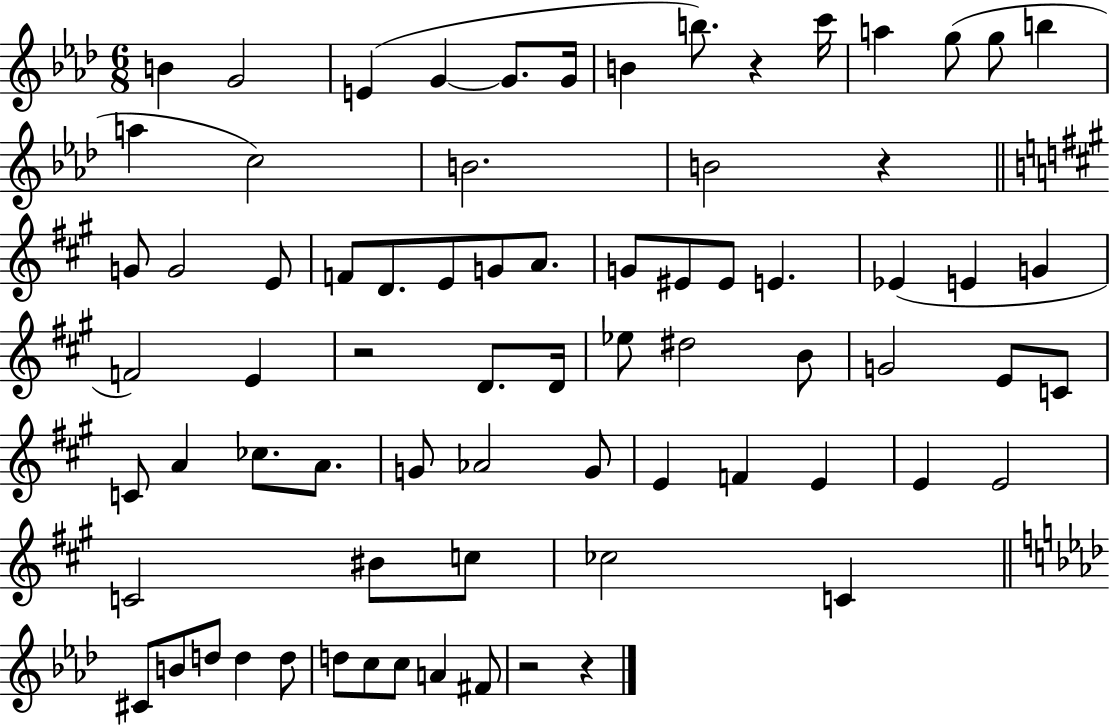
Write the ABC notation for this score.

X:1
T:
M:6/8
L:1/8
K:Ab
=B2 G4 | (=E2 G2- G3/2 G/2 | =B2 =b3/2) z2 c'/2 | =a2 (g g =b2 |
=a2 c4) | =B6 | =B4 z2 ||
K:A
=G =G4 E | =F D3/2 E =G A3/2 | =G ^E ^E =E3 | (_E2 =E2 =G2 |
=F4) E2 | z4 D3/2 D/2 | _e ^d4 B | =G4 E =C |
=C A2 _c3/2 A3/2 | =G _A4 =G | E2 =F2 E2 | E2 E4 |
=C4 ^B =c | _c4 =C2 ||
K:Ab
^C =B =d =d2 =d | =d c c =A2 ^F | z4 z2 |]